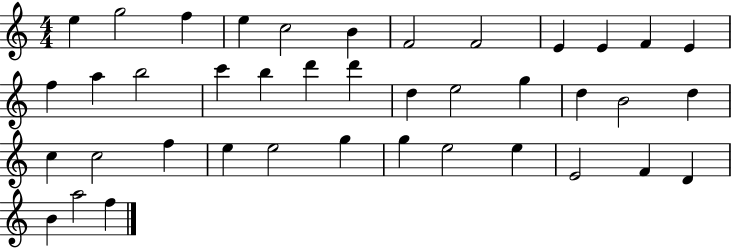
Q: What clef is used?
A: treble